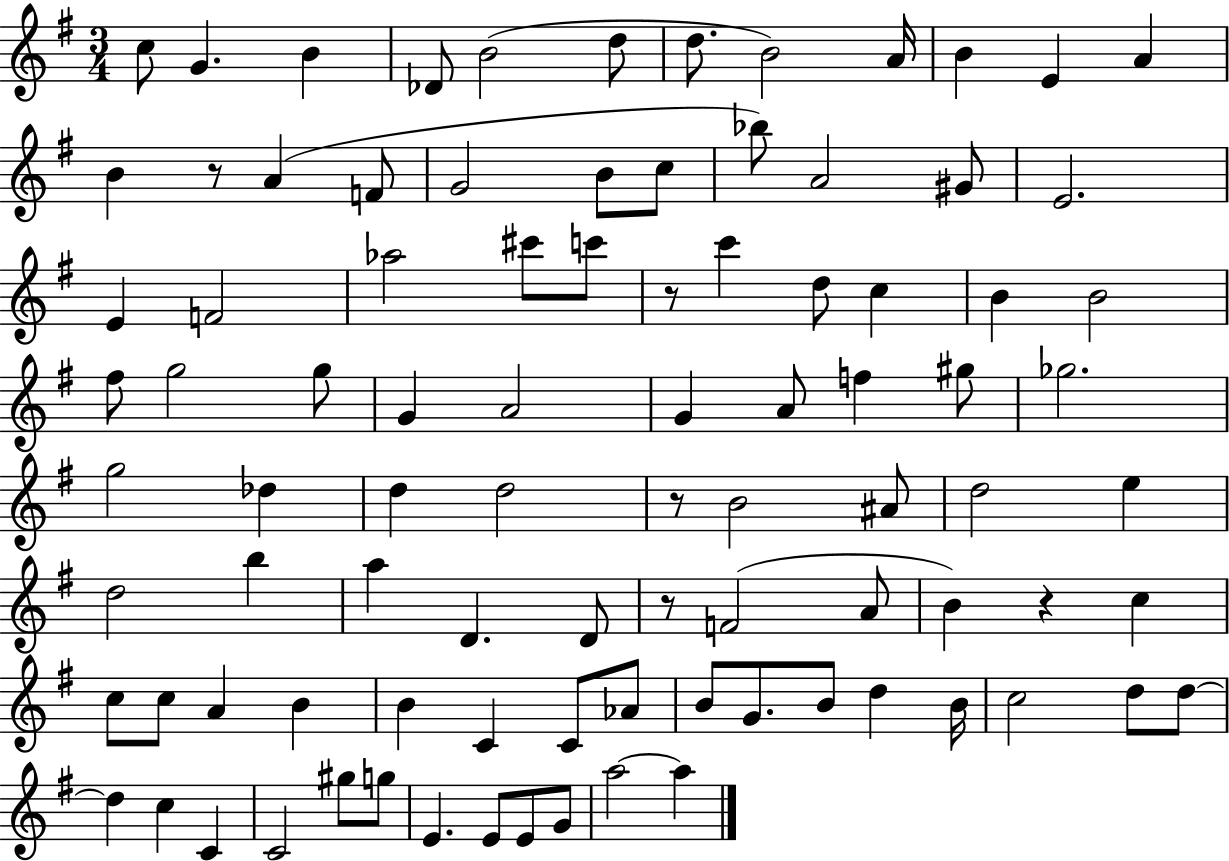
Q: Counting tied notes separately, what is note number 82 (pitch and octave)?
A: E4